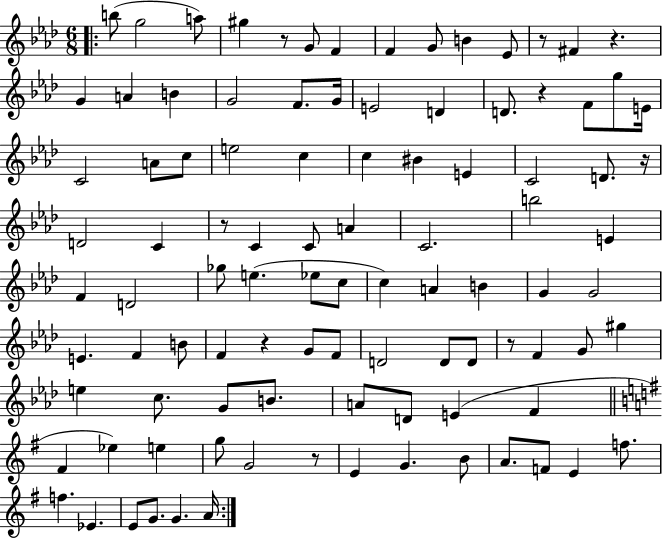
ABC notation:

X:1
T:
M:6/8
L:1/8
K:Ab
|: (=b g4 =a) | ^g2 z =G F2 | F2 G =B2 E | z ^F2 z3 |
G2 =A2 =B2 | G4 F3/2 G/2 | =E4 =D2 | =D3/2 z2 F g =E/2 |
C4 =A c | =e4 c2 | c2 ^B2 =E2 | C4 =D3/2 z/2 |
=D4 C2 | z C2 C =A2 | C6 | =b4 =E2 |
F2 =D4 | _g (=e3 _e c | c2) =A2 =B2 | G2 G4 |
=E3 F2 =B | F2 z2 G F | =D4 =D =D | z F2 G ^g2 |
=e2 c3/2 G =B3/2 | =A =D (=E2 F2 ||
K:Em
F2 _e2) =e2 | g G4 z | E2 G3 B | A3/2 =F E2 =f3/2 |
=f3 _E3 | E G3/2 G3 A/2 :|